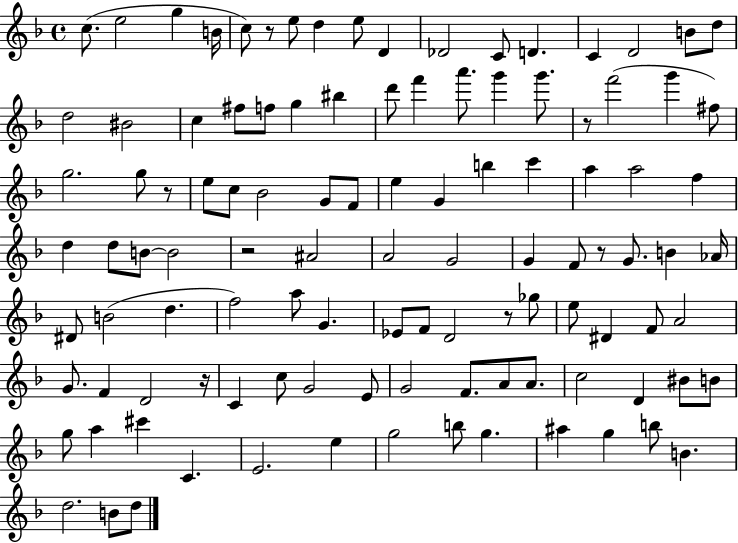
X:1
T:
M:C
L:1/8
K:F
(c3/2 e4 g2 =B/2 | c) z e d2 e D2 | _D4 C =D3 | C2 D4 =B d |
d4 ^B4 | c2 ^f =f g2 ^b2 | d' f'2 a'3/2 g'2 g'3/2 | z (f'4 g'2 ^f) |
g6 g z | e c B4 G F | e2 G2 =b2 c'2 | a2 a4 f2 |
d2 d =B- =B4 | z4 ^A4 | A4 G4 | G2 F z G3/2 =B2 _A/2 |
^D (=B4 =d3 | f4) a G3 | _E F D4 z _g | e ^D2 F A4 |
G3/2 F2 D4 z/2 | C2 c G4 E | G4 F3/2 A A3/2 | c4 D2 ^B =B |
g a2 ^c'2 =C3 | E6 e2 | g4 =b g3 | ^a2 g2 =b =B3 |
d6 =B d |]